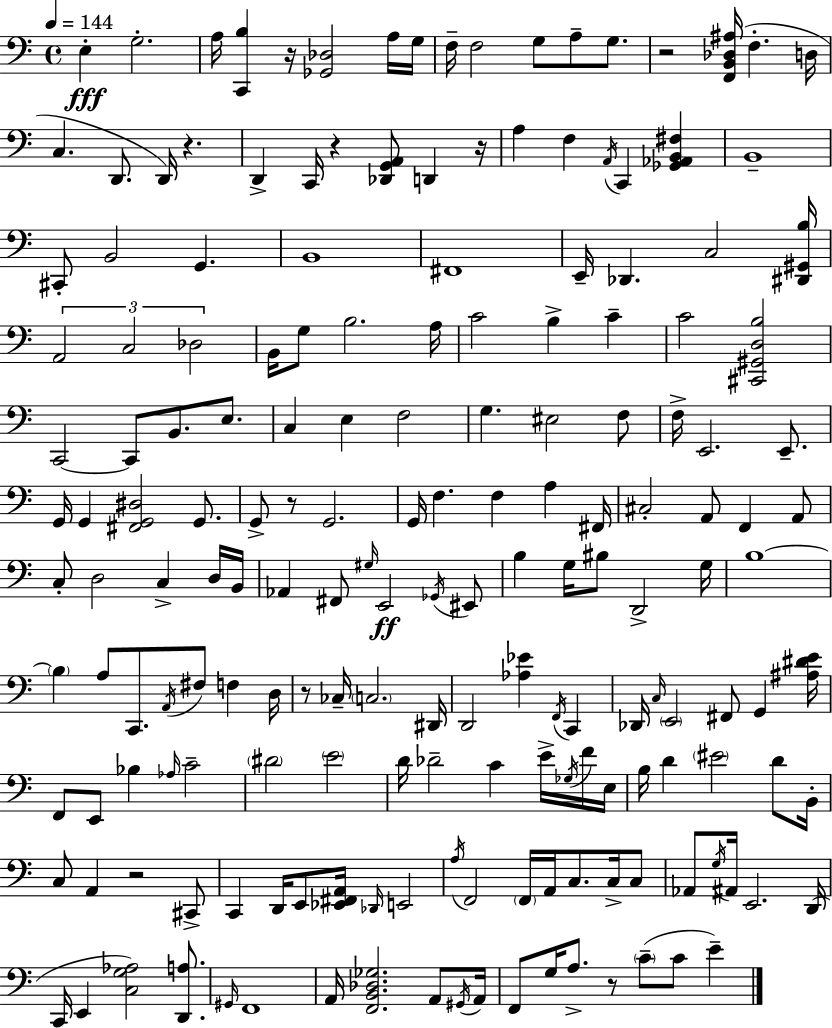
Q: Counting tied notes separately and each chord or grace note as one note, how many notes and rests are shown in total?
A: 180